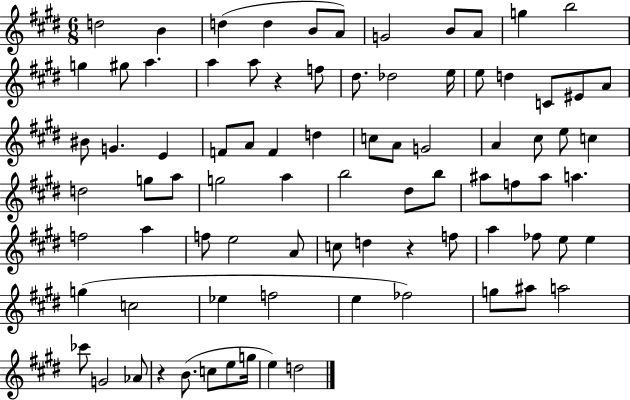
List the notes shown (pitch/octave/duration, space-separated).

D5/h B4/q D5/q D5/q B4/e A4/e G4/h B4/e A4/e G5/q B5/h G5/q G#5/e A5/q. A5/q A5/e R/q F5/e D#5/e. Db5/h E5/s E5/e D5/q C4/e E#4/e A4/e B#4/e G4/q. E4/q F4/e A4/e F4/q D5/q C5/e A4/e G4/h A4/q C#5/e E5/e C5/q D5/h G5/e A5/e G5/h A5/q B5/h D#5/e B5/e A#5/e F5/e A#5/e A5/q. F5/h A5/q F5/e E5/h A4/e C5/e D5/q R/q F5/e A5/q Fb5/e E5/e E5/q G5/q C5/h Eb5/q F5/h E5/q Fb5/h G5/e A#5/e A5/h Cb6/e G4/h Ab4/e R/q B4/e. C5/e E5/e G5/s E5/q D5/h